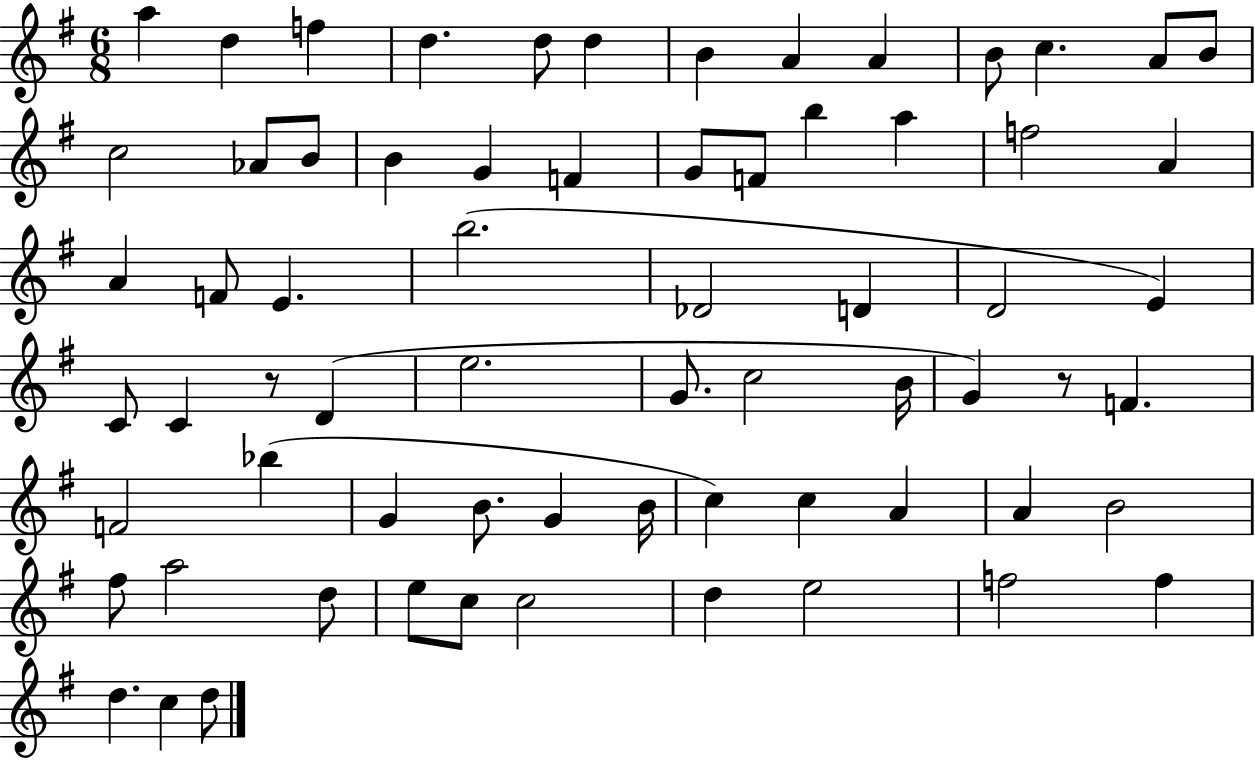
X:1
T:
M:6/8
L:1/8
K:G
a2 d2 =f2 | d3 d d2 | B2 A2 A2 | B c3 A B |
c4 _A B | B2 G2 =F2 | G =F b2 a2 | =f4 A2 |
A2 =F E3 | (b6 | _D4 =D2 | D4 E2) |
C C2 z (D2 | e6 | G3/2 c4 B/2 | G2) z =F3 |
=F4 (_b2 | G2 B3/2 G2 B/2 | c2) c2 A2 | A2 B4 |
f a4 d | e c c4 | d2 e4 | =f4 =f2 |
d3 c2 d |]